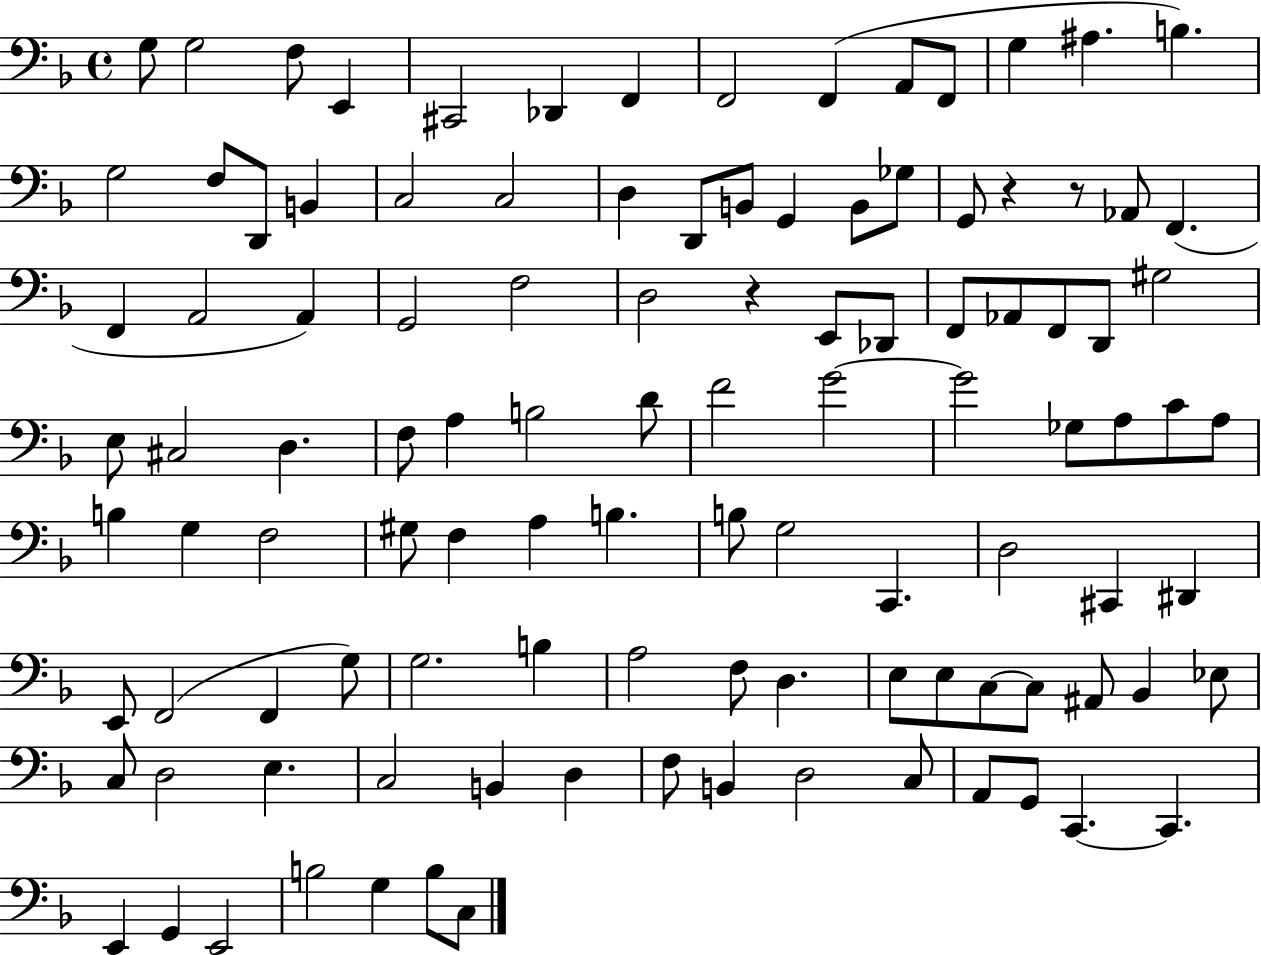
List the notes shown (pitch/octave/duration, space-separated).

G3/e G3/h F3/e E2/q C#2/h Db2/q F2/q F2/h F2/q A2/e F2/e G3/q A#3/q. B3/q. G3/h F3/e D2/e B2/q C3/h C3/h D3/q D2/e B2/e G2/q B2/e Gb3/e G2/e R/q R/e Ab2/e F2/q. F2/q A2/h A2/q G2/h F3/h D3/h R/q E2/e Db2/e F2/e Ab2/e F2/e D2/e G#3/h E3/e C#3/h D3/q. F3/e A3/q B3/h D4/e F4/h G4/h G4/h Gb3/e A3/e C4/e A3/e B3/q G3/q F3/h G#3/e F3/q A3/q B3/q. B3/e G3/h C2/q. D3/h C#2/q D#2/q E2/e F2/h F2/q G3/e G3/h. B3/q A3/h F3/e D3/q. E3/e E3/e C3/e C3/e A#2/e Bb2/q Eb3/e C3/e D3/h E3/q. C3/h B2/q D3/q F3/e B2/q D3/h C3/e A2/e G2/e C2/q. C2/q. E2/q G2/q E2/h B3/h G3/q B3/e C3/e